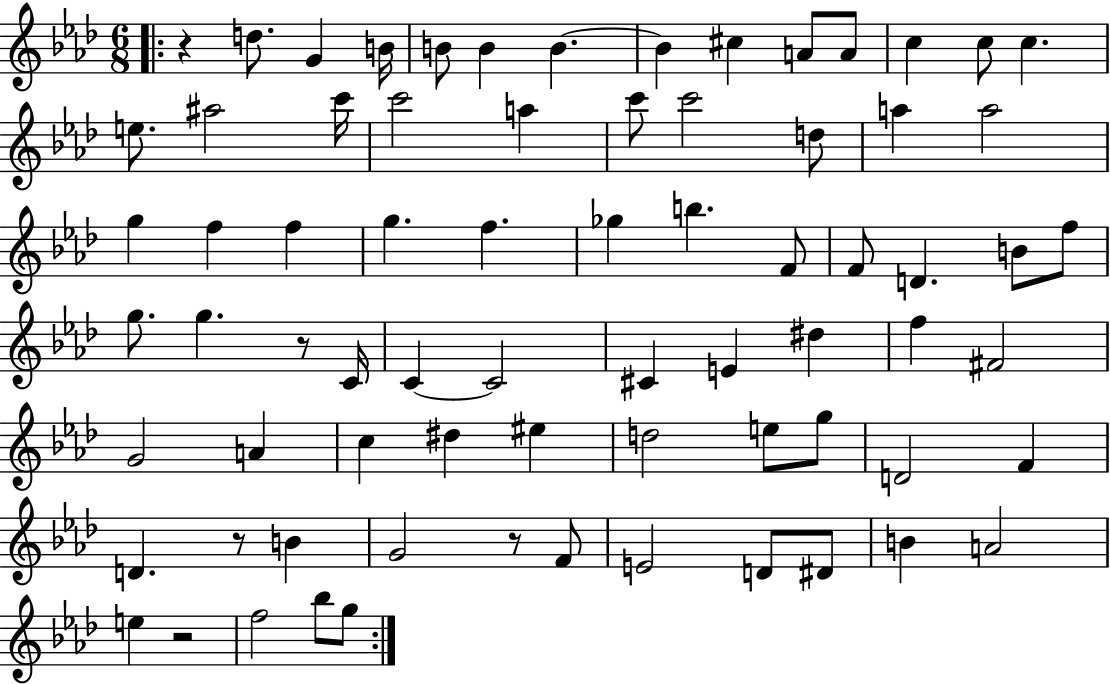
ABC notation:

X:1
T:
M:6/8
L:1/8
K:Ab
|: z2 =d3/2 G2 =B/2 | =B =B2 =B3- | =B2 ^c2 =A =A | c2 c c3 |
=e3/2 ^a4 c'/2 | c'4 =a2 | c' c'4 =d | =a2 =a4 |
g2 f2 f2 | g3 f3 | _g2 =b3 F | F =D3 =B f |
g3/2 g3 z C/2 | C2- C4 | ^C2 =E2 ^d2 | f2 ^F4 |
G4 =A2 | c2 ^d2 ^e2 | =d4 =e g | =D4 F2 |
=D3 z =B2 | G4 z F | =E4 =D ^D | =B2 =A4 |
=e2 z4 | f4 b g :|